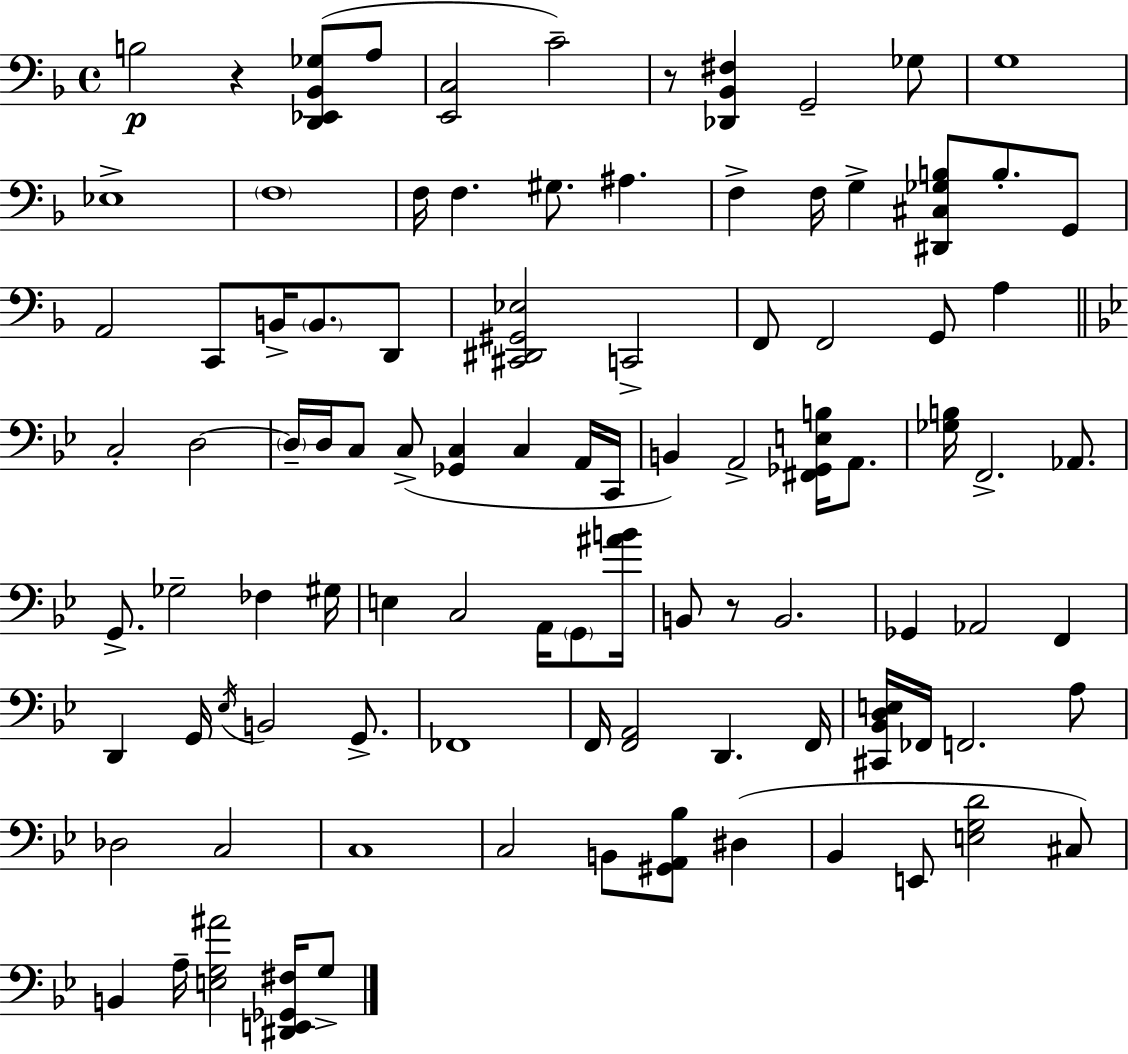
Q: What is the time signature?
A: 4/4